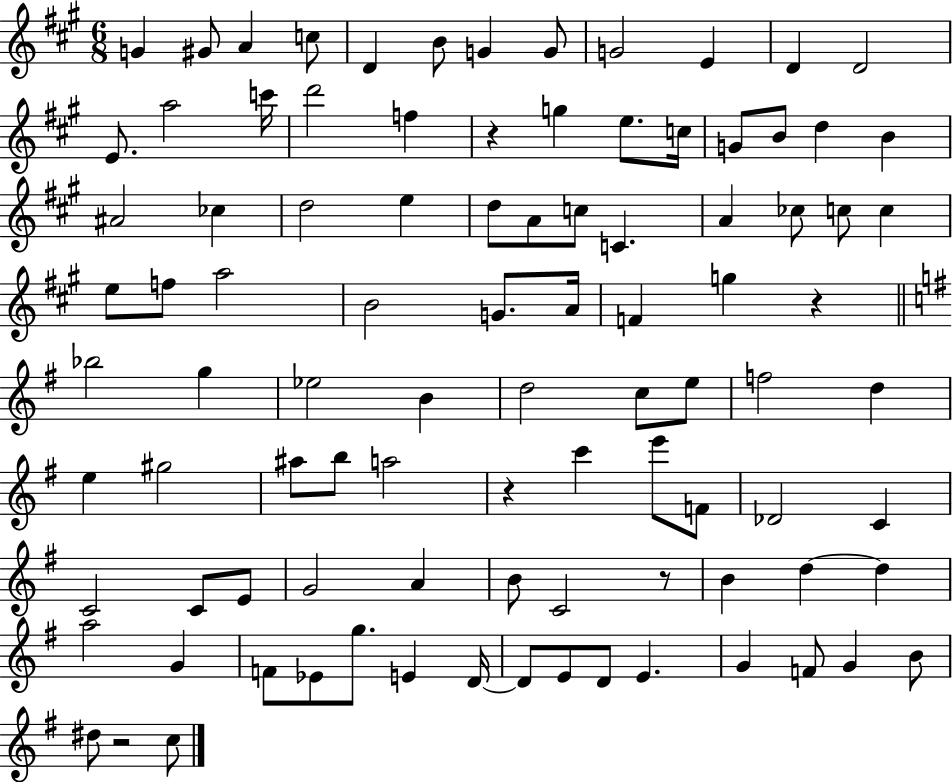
{
  \clef treble
  \numericTimeSignature
  \time 6/8
  \key a \major
  g'4 gis'8 a'4 c''8 | d'4 b'8 g'4 g'8 | g'2 e'4 | d'4 d'2 | \break e'8. a''2 c'''16 | d'''2 f''4 | r4 g''4 e''8. c''16 | g'8 b'8 d''4 b'4 | \break ais'2 ces''4 | d''2 e''4 | d''8 a'8 c''8 c'4. | a'4 ces''8 c''8 c''4 | \break e''8 f''8 a''2 | b'2 g'8. a'16 | f'4 g''4 r4 | \bar "||" \break \key e \minor bes''2 g''4 | ees''2 b'4 | d''2 c''8 e''8 | f''2 d''4 | \break e''4 gis''2 | ais''8 b''8 a''2 | r4 c'''4 e'''8 f'8 | des'2 c'4 | \break c'2 c'8 e'8 | g'2 a'4 | b'8 c'2 r8 | b'4 d''4~ d''4 | \break a''2 g'4 | f'8 ees'8 g''8. e'4 d'16~ | d'8 e'8 d'8 e'4. | g'4 f'8 g'4 b'8 | \break dis''8 r2 c''8 | \bar "|."
}